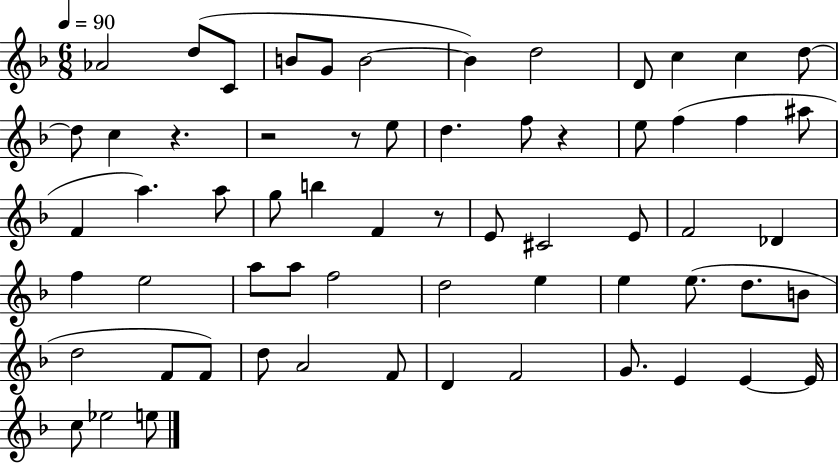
{
  \clef treble
  \numericTimeSignature
  \time 6/8
  \key f \major
  \tempo 4 = 90
  aes'2 d''8( c'8 | b'8 g'8 b'2~ | b'4) d''2 | d'8 c''4 c''4 d''8~ | \break d''8 c''4 r4. | r2 r8 e''8 | d''4. f''8 r4 | e''8 f''4( f''4 ais''8 | \break f'4 a''4.) a''8 | g''8 b''4 f'4 r8 | e'8 cis'2 e'8 | f'2 des'4 | \break f''4 e''2 | a''8 a''8 f''2 | d''2 e''4 | e''4 e''8.( d''8. b'8 | \break d''2 f'8 f'8) | d''8 a'2 f'8 | d'4 f'2 | g'8. e'4 e'4~ e'16 | \break c''8 ees''2 e''8 | \bar "|."
}